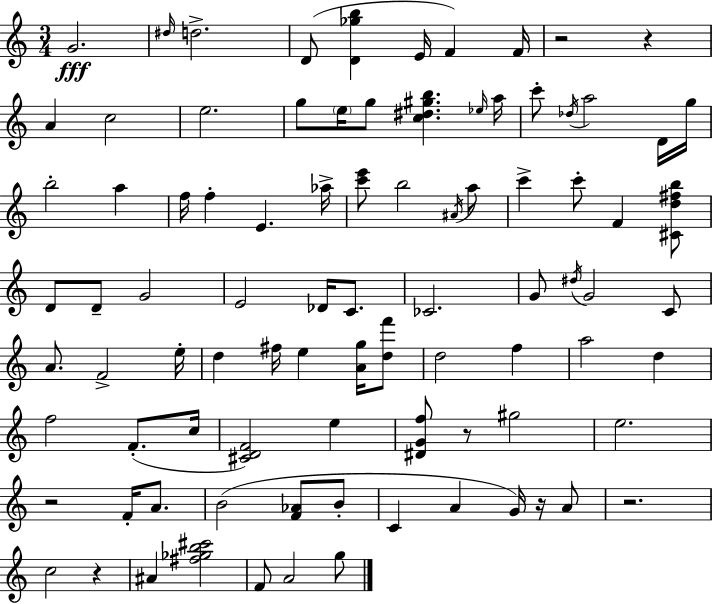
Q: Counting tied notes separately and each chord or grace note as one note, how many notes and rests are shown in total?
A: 89